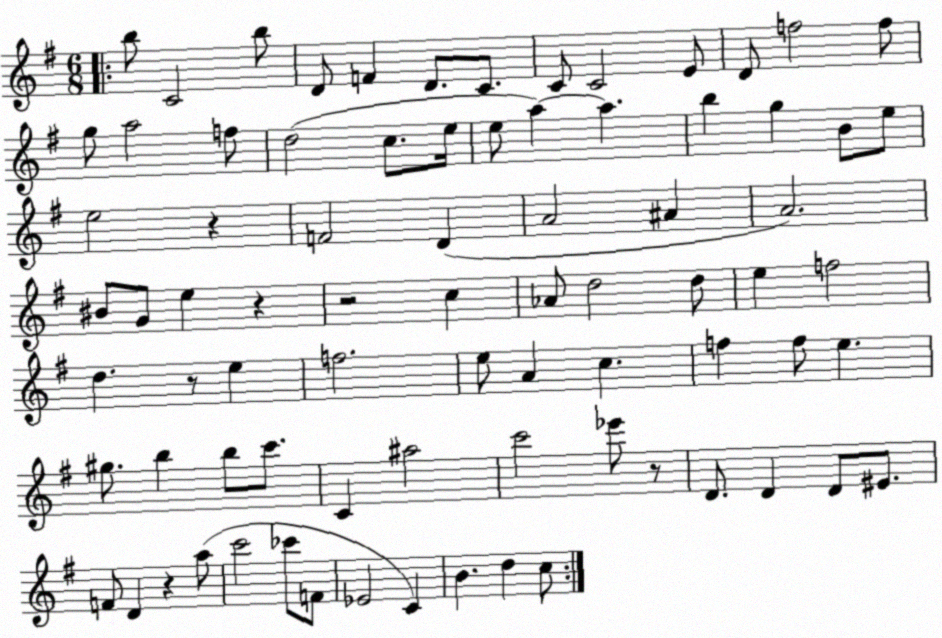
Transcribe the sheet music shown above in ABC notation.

X:1
T:
M:6/8
L:1/8
K:G
|: b C4 b | D =F2 D3/2 C3/2 | C C4 E | D =f4 =f |
g a4 =f | (d4 c3/2 e/2 | e a2-) a3 | b2 g2 B e |
e4 z2 | =F4 (D2 | A4 ^A2 | A6) |
^B G e2 z2 | z4 c2 | _A d4 d | e2 =f4 |
d3 z e2 | =f6 | e A2 c3 | =f2 =f e3 |
^g3/2 b2 b c'3/2 | C2 ^a4 | c'4 _e' z | D3/2 D2 D ^E3/2 |
=F D2 z2 (a | c'4 _c' =F | _E4 C2) | B3 d2 c :|